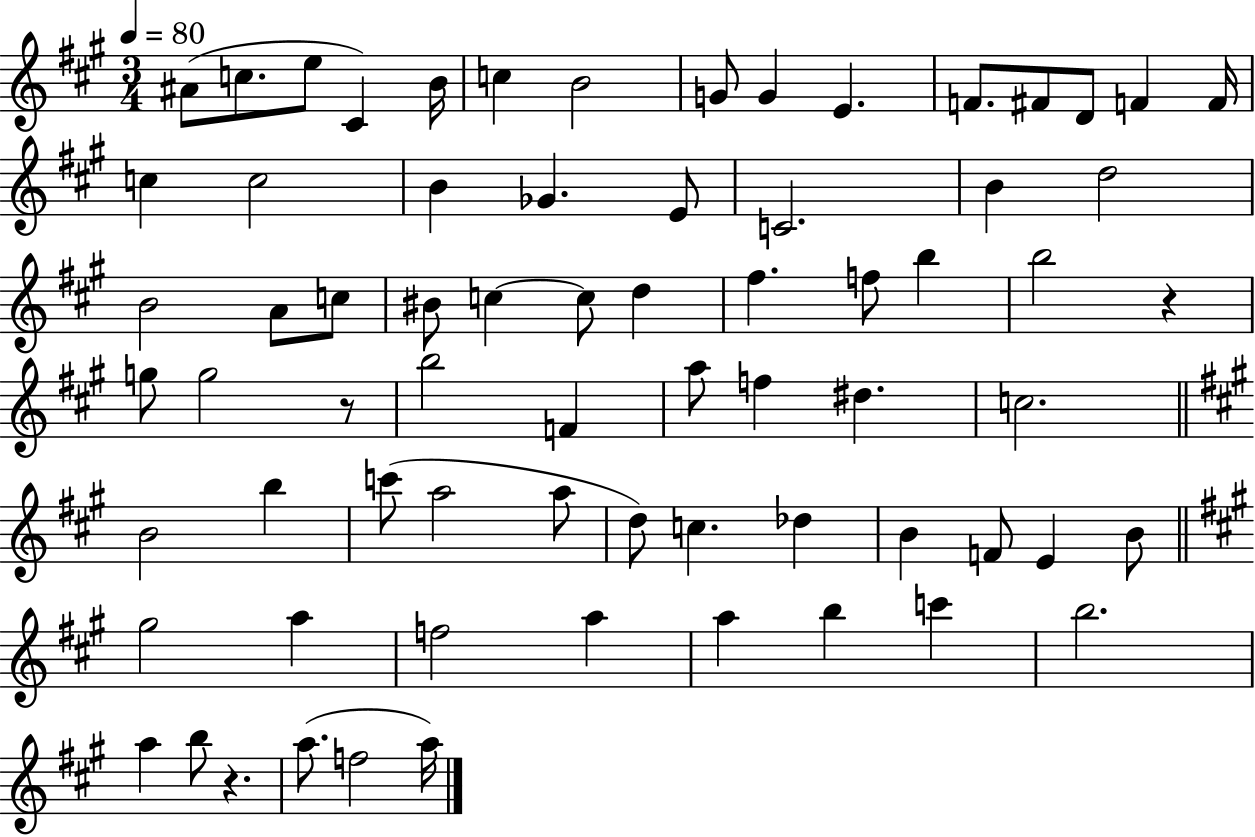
A#4/e C5/e. E5/e C#4/q B4/s C5/q B4/h G4/e G4/q E4/q. F4/e. F#4/e D4/e F4/q F4/s C5/q C5/h B4/q Gb4/q. E4/e C4/h. B4/q D5/h B4/h A4/e C5/e B#4/e C5/q C5/e D5/q F#5/q. F5/e B5/q B5/h R/q G5/e G5/h R/e B5/h F4/q A5/e F5/q D#5/q. C5/h. B4/h B5/q C6/e A5/h A5/e D5/e C5/q. Db5/q B4/q F4/e E4/q B4/e G#5/h A5/q F5/h A5/q A5/q B5/q C6/q B5/h. A5/q B5/e R/q. A5/e. F5/h A5/s